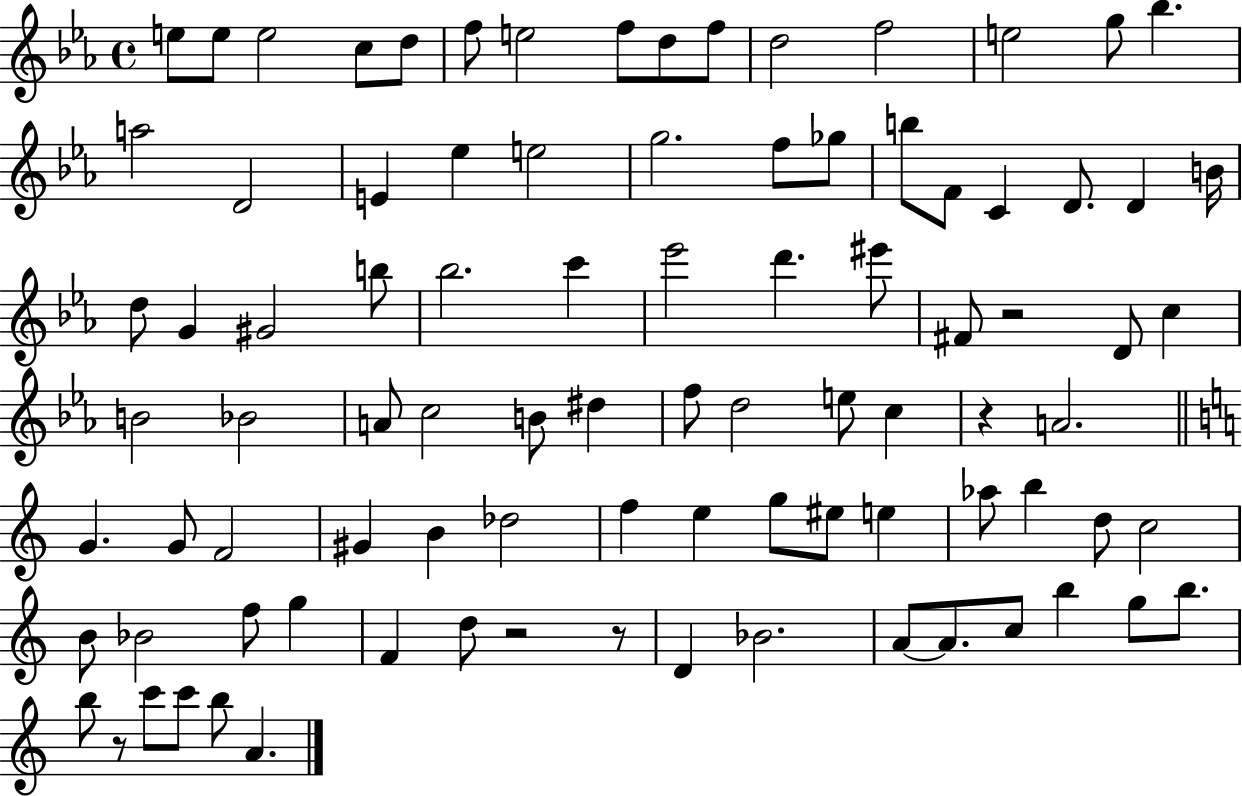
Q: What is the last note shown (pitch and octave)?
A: A4